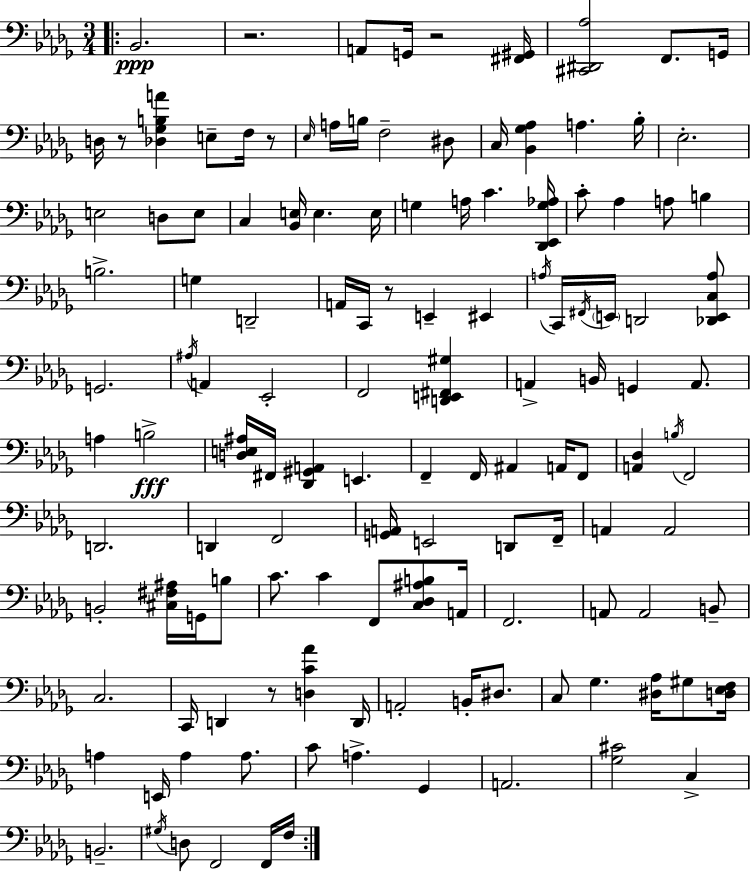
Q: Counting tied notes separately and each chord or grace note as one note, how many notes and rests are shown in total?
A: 130